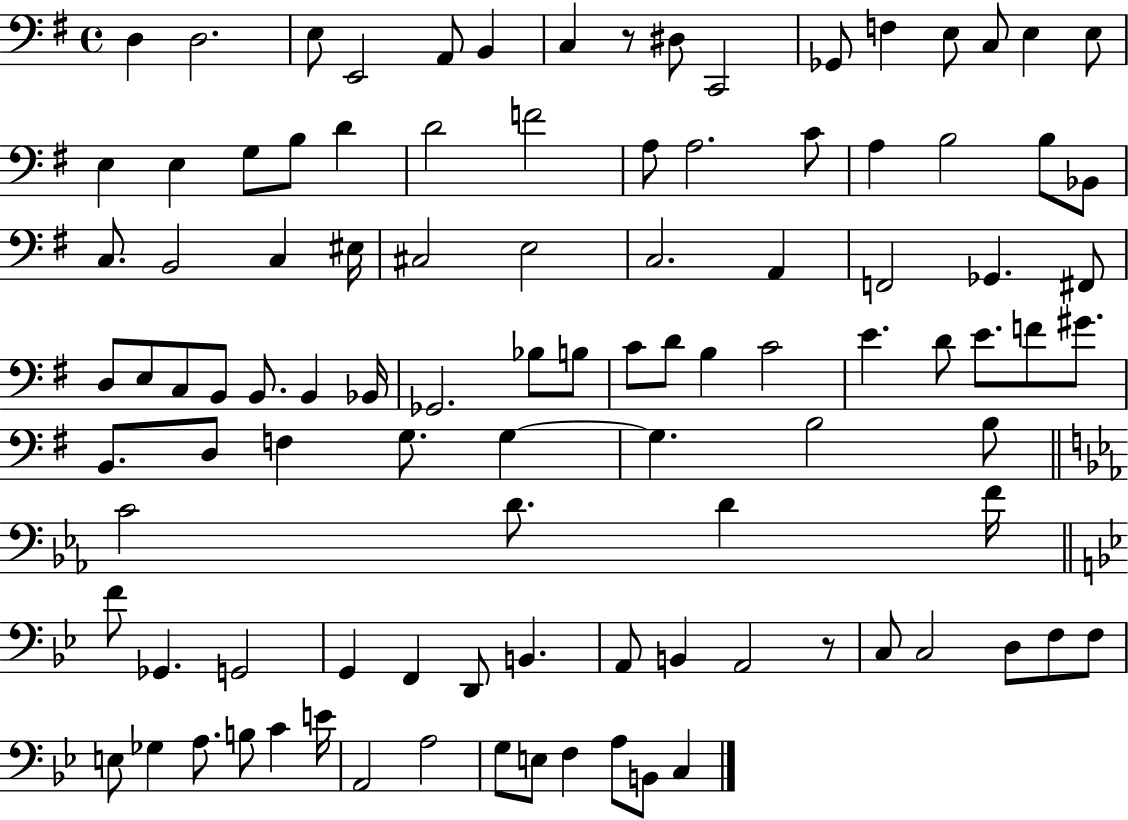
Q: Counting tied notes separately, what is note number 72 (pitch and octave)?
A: F4